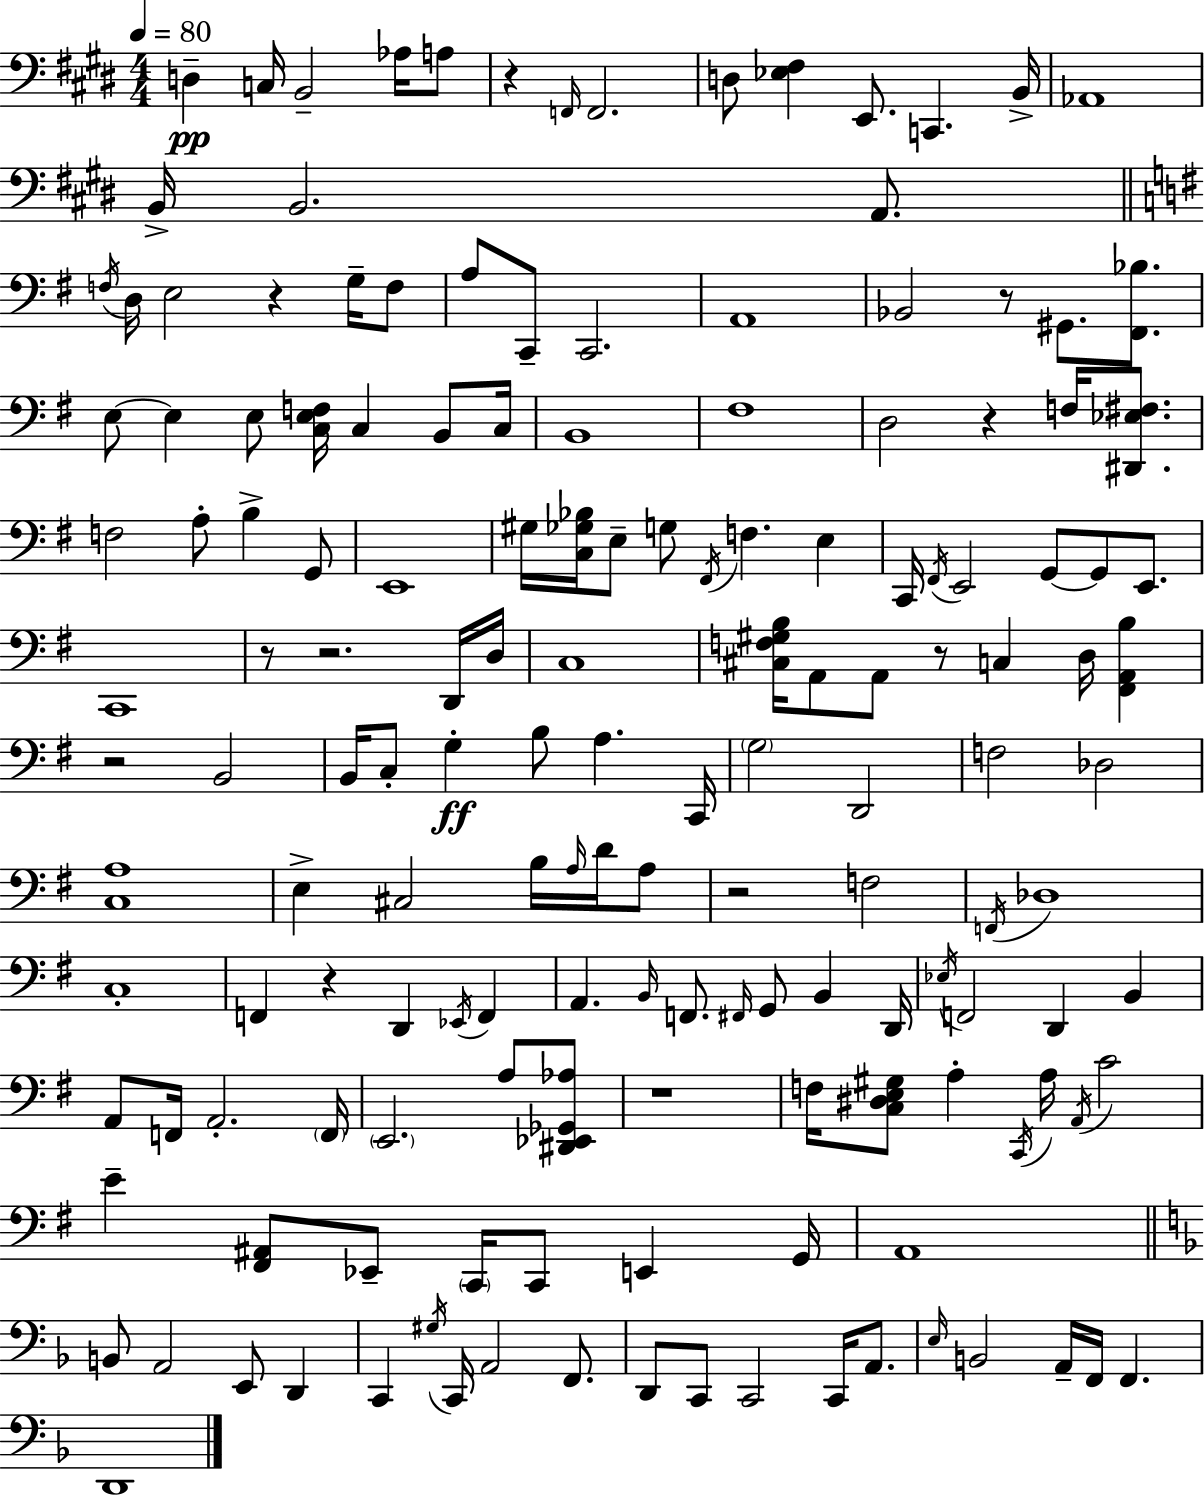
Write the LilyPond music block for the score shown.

{
  \clef bass
  \numericTimeSignature
  \time 4/4
  \key e \major
  \tempo 4 = 80
  d4--\pp c16 b,2-- aes16 a8 | r4 \grace { f,16 } f,2. | d8 <ees fis>4 e,8. c,4. b,16-> | aes,1 | \break b,16-> b,2. a,8. | \bar "||" \break \key g \major \acciaccatura { f16 } d16 e2 r4 g16-- f8 | a8 c,8-- c,2. | a,1 | bes,2 r8 gis,8. <fis, bes>8. | \break e8~ e4 e8 <c e f>16 c4 b,8 c16 | b,1 | fis1 | d2 r4 f16 <dis, ees fis>8. | \break f2 a8-. b4-> g,8 | e,1 | gis16 <c ges bes>16 e8-- g8 \acciaccatura { fis,16 } f4. e4 | c,16 \acciaccatura { fis,16 } e,2 g,8~ g,8 e,8. | \break c,1 | r8 r2. d,16 d16 | c1 | <cis f gis b>16 a,8 a,8 r8 c4 d16 <fis, a, b>4 | \break r2 b,2 | b,16 c8-. g4-.\ff b8 a4. c,16 | \parenthesize g2 d,2 | f2 des2 | \break <c a>1 | e4-> cis2 b16 \grace { a16 } d'16 a8 | r2 f2 | \acciaccatura { f,16 } des1 | \break c1-. | f,4 r4 d,4 \acciaccatura { ees,16 } f,4 | a,4. \grace { b,16 } f,8. \grace { fis,16 } g,8 b,4 d,16 | \acciaccatura { ees16 } f,2 d,4 b,4 | \break a,8 f,16 a,2.-. \parenthesize f,16 | \parenthesize e,2. a8 <dis, ees, ges, aes>8 | r1 | f16 <c dis e gis>8 a4-. \acciaccatura { c,16 } a16 \acciaccatura { a,16 } c'2 | \break e'4-- <fis, ais,>8 ees,8-- \parenthesize c,16 c,8 e,4 g,16 | a,1 | \bar "||" \break \key f \major b,8 a,2 e,8 d,4 | c,4 \acciaccatura { gis16 } c,16 a,2 f,8. | d,8 c,8 c,2 c,16 a,8. | \grace { e16 } b,2 a,16-- f,16 f,4. | \break d,1 | \bar "|."
}